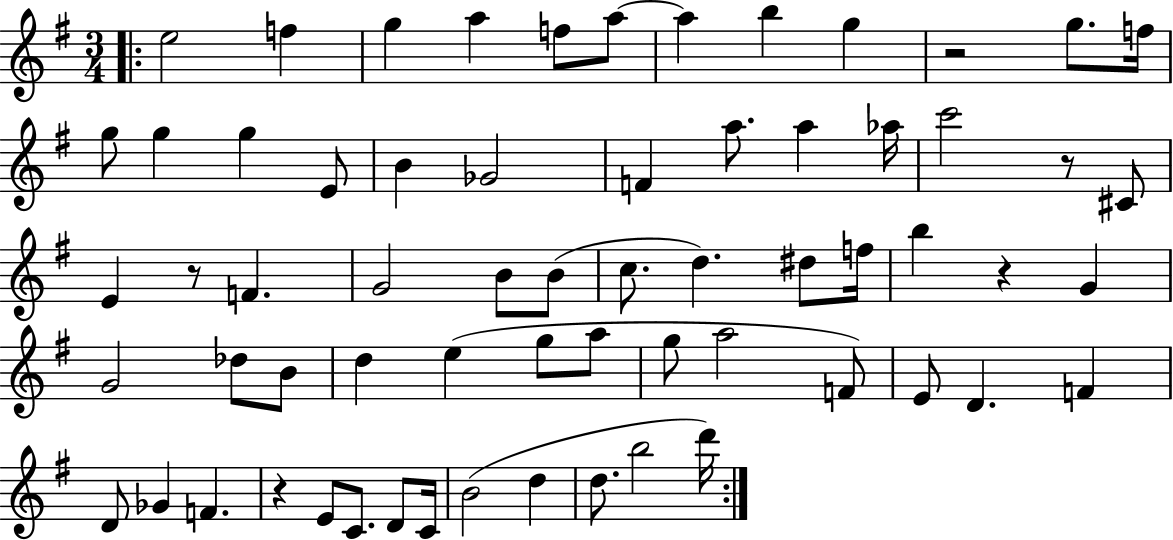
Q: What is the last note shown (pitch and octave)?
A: D6